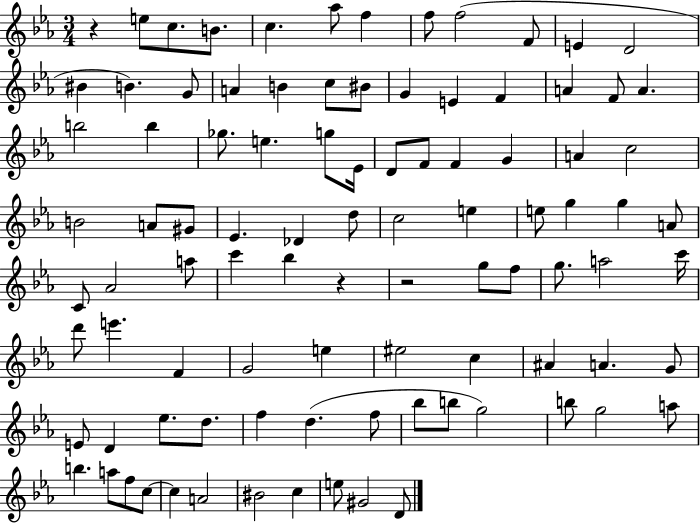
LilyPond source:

{
  \clef treble
  \numericTimeSignature
  \time 3/4
  \key ees \major
  r4 e''8 c''8. b'8. | c''4. aes''8 f''4 | f''8 f''2( f'8 | e'4 d'2 | \break bis'4 b'4.) g'8 | a'4 b'4 c''8 bis'8 | g'4 e'4 f'4 | a'4 f'8 a'4. | \break b''2 b''4 | ges''8. e''4. g''8 ees'16 | d'8 f'8 f'4 g'4 | a'4 c''2 | \break b'2 a'8 gis'8 | ees'4. des'4 d''8 | c''2 e''4 | e''8 g''4 g''4 a'8 | \break c'8 aes'2 a''8 | c'''4 bes''4 r4 | r2 g''8 f''8 | g''8. a''2 c'''16 | \break d'''8 e'''4. f'4 | g'2 e''4 | eis''2 c''4 | ais'4 a'4. g'8 | \break e'8 d'4 ees''8. d''8. | f''4 d''4.( f''8 | bes''8 b''8 g''2) | b''8 g''2 a''8 | \break b''4. a''8 f''8 c''8~ | c''4 a'2 | bis'2 c''4 | e''8 gis'2 d'8 | \break \bar "|."
}